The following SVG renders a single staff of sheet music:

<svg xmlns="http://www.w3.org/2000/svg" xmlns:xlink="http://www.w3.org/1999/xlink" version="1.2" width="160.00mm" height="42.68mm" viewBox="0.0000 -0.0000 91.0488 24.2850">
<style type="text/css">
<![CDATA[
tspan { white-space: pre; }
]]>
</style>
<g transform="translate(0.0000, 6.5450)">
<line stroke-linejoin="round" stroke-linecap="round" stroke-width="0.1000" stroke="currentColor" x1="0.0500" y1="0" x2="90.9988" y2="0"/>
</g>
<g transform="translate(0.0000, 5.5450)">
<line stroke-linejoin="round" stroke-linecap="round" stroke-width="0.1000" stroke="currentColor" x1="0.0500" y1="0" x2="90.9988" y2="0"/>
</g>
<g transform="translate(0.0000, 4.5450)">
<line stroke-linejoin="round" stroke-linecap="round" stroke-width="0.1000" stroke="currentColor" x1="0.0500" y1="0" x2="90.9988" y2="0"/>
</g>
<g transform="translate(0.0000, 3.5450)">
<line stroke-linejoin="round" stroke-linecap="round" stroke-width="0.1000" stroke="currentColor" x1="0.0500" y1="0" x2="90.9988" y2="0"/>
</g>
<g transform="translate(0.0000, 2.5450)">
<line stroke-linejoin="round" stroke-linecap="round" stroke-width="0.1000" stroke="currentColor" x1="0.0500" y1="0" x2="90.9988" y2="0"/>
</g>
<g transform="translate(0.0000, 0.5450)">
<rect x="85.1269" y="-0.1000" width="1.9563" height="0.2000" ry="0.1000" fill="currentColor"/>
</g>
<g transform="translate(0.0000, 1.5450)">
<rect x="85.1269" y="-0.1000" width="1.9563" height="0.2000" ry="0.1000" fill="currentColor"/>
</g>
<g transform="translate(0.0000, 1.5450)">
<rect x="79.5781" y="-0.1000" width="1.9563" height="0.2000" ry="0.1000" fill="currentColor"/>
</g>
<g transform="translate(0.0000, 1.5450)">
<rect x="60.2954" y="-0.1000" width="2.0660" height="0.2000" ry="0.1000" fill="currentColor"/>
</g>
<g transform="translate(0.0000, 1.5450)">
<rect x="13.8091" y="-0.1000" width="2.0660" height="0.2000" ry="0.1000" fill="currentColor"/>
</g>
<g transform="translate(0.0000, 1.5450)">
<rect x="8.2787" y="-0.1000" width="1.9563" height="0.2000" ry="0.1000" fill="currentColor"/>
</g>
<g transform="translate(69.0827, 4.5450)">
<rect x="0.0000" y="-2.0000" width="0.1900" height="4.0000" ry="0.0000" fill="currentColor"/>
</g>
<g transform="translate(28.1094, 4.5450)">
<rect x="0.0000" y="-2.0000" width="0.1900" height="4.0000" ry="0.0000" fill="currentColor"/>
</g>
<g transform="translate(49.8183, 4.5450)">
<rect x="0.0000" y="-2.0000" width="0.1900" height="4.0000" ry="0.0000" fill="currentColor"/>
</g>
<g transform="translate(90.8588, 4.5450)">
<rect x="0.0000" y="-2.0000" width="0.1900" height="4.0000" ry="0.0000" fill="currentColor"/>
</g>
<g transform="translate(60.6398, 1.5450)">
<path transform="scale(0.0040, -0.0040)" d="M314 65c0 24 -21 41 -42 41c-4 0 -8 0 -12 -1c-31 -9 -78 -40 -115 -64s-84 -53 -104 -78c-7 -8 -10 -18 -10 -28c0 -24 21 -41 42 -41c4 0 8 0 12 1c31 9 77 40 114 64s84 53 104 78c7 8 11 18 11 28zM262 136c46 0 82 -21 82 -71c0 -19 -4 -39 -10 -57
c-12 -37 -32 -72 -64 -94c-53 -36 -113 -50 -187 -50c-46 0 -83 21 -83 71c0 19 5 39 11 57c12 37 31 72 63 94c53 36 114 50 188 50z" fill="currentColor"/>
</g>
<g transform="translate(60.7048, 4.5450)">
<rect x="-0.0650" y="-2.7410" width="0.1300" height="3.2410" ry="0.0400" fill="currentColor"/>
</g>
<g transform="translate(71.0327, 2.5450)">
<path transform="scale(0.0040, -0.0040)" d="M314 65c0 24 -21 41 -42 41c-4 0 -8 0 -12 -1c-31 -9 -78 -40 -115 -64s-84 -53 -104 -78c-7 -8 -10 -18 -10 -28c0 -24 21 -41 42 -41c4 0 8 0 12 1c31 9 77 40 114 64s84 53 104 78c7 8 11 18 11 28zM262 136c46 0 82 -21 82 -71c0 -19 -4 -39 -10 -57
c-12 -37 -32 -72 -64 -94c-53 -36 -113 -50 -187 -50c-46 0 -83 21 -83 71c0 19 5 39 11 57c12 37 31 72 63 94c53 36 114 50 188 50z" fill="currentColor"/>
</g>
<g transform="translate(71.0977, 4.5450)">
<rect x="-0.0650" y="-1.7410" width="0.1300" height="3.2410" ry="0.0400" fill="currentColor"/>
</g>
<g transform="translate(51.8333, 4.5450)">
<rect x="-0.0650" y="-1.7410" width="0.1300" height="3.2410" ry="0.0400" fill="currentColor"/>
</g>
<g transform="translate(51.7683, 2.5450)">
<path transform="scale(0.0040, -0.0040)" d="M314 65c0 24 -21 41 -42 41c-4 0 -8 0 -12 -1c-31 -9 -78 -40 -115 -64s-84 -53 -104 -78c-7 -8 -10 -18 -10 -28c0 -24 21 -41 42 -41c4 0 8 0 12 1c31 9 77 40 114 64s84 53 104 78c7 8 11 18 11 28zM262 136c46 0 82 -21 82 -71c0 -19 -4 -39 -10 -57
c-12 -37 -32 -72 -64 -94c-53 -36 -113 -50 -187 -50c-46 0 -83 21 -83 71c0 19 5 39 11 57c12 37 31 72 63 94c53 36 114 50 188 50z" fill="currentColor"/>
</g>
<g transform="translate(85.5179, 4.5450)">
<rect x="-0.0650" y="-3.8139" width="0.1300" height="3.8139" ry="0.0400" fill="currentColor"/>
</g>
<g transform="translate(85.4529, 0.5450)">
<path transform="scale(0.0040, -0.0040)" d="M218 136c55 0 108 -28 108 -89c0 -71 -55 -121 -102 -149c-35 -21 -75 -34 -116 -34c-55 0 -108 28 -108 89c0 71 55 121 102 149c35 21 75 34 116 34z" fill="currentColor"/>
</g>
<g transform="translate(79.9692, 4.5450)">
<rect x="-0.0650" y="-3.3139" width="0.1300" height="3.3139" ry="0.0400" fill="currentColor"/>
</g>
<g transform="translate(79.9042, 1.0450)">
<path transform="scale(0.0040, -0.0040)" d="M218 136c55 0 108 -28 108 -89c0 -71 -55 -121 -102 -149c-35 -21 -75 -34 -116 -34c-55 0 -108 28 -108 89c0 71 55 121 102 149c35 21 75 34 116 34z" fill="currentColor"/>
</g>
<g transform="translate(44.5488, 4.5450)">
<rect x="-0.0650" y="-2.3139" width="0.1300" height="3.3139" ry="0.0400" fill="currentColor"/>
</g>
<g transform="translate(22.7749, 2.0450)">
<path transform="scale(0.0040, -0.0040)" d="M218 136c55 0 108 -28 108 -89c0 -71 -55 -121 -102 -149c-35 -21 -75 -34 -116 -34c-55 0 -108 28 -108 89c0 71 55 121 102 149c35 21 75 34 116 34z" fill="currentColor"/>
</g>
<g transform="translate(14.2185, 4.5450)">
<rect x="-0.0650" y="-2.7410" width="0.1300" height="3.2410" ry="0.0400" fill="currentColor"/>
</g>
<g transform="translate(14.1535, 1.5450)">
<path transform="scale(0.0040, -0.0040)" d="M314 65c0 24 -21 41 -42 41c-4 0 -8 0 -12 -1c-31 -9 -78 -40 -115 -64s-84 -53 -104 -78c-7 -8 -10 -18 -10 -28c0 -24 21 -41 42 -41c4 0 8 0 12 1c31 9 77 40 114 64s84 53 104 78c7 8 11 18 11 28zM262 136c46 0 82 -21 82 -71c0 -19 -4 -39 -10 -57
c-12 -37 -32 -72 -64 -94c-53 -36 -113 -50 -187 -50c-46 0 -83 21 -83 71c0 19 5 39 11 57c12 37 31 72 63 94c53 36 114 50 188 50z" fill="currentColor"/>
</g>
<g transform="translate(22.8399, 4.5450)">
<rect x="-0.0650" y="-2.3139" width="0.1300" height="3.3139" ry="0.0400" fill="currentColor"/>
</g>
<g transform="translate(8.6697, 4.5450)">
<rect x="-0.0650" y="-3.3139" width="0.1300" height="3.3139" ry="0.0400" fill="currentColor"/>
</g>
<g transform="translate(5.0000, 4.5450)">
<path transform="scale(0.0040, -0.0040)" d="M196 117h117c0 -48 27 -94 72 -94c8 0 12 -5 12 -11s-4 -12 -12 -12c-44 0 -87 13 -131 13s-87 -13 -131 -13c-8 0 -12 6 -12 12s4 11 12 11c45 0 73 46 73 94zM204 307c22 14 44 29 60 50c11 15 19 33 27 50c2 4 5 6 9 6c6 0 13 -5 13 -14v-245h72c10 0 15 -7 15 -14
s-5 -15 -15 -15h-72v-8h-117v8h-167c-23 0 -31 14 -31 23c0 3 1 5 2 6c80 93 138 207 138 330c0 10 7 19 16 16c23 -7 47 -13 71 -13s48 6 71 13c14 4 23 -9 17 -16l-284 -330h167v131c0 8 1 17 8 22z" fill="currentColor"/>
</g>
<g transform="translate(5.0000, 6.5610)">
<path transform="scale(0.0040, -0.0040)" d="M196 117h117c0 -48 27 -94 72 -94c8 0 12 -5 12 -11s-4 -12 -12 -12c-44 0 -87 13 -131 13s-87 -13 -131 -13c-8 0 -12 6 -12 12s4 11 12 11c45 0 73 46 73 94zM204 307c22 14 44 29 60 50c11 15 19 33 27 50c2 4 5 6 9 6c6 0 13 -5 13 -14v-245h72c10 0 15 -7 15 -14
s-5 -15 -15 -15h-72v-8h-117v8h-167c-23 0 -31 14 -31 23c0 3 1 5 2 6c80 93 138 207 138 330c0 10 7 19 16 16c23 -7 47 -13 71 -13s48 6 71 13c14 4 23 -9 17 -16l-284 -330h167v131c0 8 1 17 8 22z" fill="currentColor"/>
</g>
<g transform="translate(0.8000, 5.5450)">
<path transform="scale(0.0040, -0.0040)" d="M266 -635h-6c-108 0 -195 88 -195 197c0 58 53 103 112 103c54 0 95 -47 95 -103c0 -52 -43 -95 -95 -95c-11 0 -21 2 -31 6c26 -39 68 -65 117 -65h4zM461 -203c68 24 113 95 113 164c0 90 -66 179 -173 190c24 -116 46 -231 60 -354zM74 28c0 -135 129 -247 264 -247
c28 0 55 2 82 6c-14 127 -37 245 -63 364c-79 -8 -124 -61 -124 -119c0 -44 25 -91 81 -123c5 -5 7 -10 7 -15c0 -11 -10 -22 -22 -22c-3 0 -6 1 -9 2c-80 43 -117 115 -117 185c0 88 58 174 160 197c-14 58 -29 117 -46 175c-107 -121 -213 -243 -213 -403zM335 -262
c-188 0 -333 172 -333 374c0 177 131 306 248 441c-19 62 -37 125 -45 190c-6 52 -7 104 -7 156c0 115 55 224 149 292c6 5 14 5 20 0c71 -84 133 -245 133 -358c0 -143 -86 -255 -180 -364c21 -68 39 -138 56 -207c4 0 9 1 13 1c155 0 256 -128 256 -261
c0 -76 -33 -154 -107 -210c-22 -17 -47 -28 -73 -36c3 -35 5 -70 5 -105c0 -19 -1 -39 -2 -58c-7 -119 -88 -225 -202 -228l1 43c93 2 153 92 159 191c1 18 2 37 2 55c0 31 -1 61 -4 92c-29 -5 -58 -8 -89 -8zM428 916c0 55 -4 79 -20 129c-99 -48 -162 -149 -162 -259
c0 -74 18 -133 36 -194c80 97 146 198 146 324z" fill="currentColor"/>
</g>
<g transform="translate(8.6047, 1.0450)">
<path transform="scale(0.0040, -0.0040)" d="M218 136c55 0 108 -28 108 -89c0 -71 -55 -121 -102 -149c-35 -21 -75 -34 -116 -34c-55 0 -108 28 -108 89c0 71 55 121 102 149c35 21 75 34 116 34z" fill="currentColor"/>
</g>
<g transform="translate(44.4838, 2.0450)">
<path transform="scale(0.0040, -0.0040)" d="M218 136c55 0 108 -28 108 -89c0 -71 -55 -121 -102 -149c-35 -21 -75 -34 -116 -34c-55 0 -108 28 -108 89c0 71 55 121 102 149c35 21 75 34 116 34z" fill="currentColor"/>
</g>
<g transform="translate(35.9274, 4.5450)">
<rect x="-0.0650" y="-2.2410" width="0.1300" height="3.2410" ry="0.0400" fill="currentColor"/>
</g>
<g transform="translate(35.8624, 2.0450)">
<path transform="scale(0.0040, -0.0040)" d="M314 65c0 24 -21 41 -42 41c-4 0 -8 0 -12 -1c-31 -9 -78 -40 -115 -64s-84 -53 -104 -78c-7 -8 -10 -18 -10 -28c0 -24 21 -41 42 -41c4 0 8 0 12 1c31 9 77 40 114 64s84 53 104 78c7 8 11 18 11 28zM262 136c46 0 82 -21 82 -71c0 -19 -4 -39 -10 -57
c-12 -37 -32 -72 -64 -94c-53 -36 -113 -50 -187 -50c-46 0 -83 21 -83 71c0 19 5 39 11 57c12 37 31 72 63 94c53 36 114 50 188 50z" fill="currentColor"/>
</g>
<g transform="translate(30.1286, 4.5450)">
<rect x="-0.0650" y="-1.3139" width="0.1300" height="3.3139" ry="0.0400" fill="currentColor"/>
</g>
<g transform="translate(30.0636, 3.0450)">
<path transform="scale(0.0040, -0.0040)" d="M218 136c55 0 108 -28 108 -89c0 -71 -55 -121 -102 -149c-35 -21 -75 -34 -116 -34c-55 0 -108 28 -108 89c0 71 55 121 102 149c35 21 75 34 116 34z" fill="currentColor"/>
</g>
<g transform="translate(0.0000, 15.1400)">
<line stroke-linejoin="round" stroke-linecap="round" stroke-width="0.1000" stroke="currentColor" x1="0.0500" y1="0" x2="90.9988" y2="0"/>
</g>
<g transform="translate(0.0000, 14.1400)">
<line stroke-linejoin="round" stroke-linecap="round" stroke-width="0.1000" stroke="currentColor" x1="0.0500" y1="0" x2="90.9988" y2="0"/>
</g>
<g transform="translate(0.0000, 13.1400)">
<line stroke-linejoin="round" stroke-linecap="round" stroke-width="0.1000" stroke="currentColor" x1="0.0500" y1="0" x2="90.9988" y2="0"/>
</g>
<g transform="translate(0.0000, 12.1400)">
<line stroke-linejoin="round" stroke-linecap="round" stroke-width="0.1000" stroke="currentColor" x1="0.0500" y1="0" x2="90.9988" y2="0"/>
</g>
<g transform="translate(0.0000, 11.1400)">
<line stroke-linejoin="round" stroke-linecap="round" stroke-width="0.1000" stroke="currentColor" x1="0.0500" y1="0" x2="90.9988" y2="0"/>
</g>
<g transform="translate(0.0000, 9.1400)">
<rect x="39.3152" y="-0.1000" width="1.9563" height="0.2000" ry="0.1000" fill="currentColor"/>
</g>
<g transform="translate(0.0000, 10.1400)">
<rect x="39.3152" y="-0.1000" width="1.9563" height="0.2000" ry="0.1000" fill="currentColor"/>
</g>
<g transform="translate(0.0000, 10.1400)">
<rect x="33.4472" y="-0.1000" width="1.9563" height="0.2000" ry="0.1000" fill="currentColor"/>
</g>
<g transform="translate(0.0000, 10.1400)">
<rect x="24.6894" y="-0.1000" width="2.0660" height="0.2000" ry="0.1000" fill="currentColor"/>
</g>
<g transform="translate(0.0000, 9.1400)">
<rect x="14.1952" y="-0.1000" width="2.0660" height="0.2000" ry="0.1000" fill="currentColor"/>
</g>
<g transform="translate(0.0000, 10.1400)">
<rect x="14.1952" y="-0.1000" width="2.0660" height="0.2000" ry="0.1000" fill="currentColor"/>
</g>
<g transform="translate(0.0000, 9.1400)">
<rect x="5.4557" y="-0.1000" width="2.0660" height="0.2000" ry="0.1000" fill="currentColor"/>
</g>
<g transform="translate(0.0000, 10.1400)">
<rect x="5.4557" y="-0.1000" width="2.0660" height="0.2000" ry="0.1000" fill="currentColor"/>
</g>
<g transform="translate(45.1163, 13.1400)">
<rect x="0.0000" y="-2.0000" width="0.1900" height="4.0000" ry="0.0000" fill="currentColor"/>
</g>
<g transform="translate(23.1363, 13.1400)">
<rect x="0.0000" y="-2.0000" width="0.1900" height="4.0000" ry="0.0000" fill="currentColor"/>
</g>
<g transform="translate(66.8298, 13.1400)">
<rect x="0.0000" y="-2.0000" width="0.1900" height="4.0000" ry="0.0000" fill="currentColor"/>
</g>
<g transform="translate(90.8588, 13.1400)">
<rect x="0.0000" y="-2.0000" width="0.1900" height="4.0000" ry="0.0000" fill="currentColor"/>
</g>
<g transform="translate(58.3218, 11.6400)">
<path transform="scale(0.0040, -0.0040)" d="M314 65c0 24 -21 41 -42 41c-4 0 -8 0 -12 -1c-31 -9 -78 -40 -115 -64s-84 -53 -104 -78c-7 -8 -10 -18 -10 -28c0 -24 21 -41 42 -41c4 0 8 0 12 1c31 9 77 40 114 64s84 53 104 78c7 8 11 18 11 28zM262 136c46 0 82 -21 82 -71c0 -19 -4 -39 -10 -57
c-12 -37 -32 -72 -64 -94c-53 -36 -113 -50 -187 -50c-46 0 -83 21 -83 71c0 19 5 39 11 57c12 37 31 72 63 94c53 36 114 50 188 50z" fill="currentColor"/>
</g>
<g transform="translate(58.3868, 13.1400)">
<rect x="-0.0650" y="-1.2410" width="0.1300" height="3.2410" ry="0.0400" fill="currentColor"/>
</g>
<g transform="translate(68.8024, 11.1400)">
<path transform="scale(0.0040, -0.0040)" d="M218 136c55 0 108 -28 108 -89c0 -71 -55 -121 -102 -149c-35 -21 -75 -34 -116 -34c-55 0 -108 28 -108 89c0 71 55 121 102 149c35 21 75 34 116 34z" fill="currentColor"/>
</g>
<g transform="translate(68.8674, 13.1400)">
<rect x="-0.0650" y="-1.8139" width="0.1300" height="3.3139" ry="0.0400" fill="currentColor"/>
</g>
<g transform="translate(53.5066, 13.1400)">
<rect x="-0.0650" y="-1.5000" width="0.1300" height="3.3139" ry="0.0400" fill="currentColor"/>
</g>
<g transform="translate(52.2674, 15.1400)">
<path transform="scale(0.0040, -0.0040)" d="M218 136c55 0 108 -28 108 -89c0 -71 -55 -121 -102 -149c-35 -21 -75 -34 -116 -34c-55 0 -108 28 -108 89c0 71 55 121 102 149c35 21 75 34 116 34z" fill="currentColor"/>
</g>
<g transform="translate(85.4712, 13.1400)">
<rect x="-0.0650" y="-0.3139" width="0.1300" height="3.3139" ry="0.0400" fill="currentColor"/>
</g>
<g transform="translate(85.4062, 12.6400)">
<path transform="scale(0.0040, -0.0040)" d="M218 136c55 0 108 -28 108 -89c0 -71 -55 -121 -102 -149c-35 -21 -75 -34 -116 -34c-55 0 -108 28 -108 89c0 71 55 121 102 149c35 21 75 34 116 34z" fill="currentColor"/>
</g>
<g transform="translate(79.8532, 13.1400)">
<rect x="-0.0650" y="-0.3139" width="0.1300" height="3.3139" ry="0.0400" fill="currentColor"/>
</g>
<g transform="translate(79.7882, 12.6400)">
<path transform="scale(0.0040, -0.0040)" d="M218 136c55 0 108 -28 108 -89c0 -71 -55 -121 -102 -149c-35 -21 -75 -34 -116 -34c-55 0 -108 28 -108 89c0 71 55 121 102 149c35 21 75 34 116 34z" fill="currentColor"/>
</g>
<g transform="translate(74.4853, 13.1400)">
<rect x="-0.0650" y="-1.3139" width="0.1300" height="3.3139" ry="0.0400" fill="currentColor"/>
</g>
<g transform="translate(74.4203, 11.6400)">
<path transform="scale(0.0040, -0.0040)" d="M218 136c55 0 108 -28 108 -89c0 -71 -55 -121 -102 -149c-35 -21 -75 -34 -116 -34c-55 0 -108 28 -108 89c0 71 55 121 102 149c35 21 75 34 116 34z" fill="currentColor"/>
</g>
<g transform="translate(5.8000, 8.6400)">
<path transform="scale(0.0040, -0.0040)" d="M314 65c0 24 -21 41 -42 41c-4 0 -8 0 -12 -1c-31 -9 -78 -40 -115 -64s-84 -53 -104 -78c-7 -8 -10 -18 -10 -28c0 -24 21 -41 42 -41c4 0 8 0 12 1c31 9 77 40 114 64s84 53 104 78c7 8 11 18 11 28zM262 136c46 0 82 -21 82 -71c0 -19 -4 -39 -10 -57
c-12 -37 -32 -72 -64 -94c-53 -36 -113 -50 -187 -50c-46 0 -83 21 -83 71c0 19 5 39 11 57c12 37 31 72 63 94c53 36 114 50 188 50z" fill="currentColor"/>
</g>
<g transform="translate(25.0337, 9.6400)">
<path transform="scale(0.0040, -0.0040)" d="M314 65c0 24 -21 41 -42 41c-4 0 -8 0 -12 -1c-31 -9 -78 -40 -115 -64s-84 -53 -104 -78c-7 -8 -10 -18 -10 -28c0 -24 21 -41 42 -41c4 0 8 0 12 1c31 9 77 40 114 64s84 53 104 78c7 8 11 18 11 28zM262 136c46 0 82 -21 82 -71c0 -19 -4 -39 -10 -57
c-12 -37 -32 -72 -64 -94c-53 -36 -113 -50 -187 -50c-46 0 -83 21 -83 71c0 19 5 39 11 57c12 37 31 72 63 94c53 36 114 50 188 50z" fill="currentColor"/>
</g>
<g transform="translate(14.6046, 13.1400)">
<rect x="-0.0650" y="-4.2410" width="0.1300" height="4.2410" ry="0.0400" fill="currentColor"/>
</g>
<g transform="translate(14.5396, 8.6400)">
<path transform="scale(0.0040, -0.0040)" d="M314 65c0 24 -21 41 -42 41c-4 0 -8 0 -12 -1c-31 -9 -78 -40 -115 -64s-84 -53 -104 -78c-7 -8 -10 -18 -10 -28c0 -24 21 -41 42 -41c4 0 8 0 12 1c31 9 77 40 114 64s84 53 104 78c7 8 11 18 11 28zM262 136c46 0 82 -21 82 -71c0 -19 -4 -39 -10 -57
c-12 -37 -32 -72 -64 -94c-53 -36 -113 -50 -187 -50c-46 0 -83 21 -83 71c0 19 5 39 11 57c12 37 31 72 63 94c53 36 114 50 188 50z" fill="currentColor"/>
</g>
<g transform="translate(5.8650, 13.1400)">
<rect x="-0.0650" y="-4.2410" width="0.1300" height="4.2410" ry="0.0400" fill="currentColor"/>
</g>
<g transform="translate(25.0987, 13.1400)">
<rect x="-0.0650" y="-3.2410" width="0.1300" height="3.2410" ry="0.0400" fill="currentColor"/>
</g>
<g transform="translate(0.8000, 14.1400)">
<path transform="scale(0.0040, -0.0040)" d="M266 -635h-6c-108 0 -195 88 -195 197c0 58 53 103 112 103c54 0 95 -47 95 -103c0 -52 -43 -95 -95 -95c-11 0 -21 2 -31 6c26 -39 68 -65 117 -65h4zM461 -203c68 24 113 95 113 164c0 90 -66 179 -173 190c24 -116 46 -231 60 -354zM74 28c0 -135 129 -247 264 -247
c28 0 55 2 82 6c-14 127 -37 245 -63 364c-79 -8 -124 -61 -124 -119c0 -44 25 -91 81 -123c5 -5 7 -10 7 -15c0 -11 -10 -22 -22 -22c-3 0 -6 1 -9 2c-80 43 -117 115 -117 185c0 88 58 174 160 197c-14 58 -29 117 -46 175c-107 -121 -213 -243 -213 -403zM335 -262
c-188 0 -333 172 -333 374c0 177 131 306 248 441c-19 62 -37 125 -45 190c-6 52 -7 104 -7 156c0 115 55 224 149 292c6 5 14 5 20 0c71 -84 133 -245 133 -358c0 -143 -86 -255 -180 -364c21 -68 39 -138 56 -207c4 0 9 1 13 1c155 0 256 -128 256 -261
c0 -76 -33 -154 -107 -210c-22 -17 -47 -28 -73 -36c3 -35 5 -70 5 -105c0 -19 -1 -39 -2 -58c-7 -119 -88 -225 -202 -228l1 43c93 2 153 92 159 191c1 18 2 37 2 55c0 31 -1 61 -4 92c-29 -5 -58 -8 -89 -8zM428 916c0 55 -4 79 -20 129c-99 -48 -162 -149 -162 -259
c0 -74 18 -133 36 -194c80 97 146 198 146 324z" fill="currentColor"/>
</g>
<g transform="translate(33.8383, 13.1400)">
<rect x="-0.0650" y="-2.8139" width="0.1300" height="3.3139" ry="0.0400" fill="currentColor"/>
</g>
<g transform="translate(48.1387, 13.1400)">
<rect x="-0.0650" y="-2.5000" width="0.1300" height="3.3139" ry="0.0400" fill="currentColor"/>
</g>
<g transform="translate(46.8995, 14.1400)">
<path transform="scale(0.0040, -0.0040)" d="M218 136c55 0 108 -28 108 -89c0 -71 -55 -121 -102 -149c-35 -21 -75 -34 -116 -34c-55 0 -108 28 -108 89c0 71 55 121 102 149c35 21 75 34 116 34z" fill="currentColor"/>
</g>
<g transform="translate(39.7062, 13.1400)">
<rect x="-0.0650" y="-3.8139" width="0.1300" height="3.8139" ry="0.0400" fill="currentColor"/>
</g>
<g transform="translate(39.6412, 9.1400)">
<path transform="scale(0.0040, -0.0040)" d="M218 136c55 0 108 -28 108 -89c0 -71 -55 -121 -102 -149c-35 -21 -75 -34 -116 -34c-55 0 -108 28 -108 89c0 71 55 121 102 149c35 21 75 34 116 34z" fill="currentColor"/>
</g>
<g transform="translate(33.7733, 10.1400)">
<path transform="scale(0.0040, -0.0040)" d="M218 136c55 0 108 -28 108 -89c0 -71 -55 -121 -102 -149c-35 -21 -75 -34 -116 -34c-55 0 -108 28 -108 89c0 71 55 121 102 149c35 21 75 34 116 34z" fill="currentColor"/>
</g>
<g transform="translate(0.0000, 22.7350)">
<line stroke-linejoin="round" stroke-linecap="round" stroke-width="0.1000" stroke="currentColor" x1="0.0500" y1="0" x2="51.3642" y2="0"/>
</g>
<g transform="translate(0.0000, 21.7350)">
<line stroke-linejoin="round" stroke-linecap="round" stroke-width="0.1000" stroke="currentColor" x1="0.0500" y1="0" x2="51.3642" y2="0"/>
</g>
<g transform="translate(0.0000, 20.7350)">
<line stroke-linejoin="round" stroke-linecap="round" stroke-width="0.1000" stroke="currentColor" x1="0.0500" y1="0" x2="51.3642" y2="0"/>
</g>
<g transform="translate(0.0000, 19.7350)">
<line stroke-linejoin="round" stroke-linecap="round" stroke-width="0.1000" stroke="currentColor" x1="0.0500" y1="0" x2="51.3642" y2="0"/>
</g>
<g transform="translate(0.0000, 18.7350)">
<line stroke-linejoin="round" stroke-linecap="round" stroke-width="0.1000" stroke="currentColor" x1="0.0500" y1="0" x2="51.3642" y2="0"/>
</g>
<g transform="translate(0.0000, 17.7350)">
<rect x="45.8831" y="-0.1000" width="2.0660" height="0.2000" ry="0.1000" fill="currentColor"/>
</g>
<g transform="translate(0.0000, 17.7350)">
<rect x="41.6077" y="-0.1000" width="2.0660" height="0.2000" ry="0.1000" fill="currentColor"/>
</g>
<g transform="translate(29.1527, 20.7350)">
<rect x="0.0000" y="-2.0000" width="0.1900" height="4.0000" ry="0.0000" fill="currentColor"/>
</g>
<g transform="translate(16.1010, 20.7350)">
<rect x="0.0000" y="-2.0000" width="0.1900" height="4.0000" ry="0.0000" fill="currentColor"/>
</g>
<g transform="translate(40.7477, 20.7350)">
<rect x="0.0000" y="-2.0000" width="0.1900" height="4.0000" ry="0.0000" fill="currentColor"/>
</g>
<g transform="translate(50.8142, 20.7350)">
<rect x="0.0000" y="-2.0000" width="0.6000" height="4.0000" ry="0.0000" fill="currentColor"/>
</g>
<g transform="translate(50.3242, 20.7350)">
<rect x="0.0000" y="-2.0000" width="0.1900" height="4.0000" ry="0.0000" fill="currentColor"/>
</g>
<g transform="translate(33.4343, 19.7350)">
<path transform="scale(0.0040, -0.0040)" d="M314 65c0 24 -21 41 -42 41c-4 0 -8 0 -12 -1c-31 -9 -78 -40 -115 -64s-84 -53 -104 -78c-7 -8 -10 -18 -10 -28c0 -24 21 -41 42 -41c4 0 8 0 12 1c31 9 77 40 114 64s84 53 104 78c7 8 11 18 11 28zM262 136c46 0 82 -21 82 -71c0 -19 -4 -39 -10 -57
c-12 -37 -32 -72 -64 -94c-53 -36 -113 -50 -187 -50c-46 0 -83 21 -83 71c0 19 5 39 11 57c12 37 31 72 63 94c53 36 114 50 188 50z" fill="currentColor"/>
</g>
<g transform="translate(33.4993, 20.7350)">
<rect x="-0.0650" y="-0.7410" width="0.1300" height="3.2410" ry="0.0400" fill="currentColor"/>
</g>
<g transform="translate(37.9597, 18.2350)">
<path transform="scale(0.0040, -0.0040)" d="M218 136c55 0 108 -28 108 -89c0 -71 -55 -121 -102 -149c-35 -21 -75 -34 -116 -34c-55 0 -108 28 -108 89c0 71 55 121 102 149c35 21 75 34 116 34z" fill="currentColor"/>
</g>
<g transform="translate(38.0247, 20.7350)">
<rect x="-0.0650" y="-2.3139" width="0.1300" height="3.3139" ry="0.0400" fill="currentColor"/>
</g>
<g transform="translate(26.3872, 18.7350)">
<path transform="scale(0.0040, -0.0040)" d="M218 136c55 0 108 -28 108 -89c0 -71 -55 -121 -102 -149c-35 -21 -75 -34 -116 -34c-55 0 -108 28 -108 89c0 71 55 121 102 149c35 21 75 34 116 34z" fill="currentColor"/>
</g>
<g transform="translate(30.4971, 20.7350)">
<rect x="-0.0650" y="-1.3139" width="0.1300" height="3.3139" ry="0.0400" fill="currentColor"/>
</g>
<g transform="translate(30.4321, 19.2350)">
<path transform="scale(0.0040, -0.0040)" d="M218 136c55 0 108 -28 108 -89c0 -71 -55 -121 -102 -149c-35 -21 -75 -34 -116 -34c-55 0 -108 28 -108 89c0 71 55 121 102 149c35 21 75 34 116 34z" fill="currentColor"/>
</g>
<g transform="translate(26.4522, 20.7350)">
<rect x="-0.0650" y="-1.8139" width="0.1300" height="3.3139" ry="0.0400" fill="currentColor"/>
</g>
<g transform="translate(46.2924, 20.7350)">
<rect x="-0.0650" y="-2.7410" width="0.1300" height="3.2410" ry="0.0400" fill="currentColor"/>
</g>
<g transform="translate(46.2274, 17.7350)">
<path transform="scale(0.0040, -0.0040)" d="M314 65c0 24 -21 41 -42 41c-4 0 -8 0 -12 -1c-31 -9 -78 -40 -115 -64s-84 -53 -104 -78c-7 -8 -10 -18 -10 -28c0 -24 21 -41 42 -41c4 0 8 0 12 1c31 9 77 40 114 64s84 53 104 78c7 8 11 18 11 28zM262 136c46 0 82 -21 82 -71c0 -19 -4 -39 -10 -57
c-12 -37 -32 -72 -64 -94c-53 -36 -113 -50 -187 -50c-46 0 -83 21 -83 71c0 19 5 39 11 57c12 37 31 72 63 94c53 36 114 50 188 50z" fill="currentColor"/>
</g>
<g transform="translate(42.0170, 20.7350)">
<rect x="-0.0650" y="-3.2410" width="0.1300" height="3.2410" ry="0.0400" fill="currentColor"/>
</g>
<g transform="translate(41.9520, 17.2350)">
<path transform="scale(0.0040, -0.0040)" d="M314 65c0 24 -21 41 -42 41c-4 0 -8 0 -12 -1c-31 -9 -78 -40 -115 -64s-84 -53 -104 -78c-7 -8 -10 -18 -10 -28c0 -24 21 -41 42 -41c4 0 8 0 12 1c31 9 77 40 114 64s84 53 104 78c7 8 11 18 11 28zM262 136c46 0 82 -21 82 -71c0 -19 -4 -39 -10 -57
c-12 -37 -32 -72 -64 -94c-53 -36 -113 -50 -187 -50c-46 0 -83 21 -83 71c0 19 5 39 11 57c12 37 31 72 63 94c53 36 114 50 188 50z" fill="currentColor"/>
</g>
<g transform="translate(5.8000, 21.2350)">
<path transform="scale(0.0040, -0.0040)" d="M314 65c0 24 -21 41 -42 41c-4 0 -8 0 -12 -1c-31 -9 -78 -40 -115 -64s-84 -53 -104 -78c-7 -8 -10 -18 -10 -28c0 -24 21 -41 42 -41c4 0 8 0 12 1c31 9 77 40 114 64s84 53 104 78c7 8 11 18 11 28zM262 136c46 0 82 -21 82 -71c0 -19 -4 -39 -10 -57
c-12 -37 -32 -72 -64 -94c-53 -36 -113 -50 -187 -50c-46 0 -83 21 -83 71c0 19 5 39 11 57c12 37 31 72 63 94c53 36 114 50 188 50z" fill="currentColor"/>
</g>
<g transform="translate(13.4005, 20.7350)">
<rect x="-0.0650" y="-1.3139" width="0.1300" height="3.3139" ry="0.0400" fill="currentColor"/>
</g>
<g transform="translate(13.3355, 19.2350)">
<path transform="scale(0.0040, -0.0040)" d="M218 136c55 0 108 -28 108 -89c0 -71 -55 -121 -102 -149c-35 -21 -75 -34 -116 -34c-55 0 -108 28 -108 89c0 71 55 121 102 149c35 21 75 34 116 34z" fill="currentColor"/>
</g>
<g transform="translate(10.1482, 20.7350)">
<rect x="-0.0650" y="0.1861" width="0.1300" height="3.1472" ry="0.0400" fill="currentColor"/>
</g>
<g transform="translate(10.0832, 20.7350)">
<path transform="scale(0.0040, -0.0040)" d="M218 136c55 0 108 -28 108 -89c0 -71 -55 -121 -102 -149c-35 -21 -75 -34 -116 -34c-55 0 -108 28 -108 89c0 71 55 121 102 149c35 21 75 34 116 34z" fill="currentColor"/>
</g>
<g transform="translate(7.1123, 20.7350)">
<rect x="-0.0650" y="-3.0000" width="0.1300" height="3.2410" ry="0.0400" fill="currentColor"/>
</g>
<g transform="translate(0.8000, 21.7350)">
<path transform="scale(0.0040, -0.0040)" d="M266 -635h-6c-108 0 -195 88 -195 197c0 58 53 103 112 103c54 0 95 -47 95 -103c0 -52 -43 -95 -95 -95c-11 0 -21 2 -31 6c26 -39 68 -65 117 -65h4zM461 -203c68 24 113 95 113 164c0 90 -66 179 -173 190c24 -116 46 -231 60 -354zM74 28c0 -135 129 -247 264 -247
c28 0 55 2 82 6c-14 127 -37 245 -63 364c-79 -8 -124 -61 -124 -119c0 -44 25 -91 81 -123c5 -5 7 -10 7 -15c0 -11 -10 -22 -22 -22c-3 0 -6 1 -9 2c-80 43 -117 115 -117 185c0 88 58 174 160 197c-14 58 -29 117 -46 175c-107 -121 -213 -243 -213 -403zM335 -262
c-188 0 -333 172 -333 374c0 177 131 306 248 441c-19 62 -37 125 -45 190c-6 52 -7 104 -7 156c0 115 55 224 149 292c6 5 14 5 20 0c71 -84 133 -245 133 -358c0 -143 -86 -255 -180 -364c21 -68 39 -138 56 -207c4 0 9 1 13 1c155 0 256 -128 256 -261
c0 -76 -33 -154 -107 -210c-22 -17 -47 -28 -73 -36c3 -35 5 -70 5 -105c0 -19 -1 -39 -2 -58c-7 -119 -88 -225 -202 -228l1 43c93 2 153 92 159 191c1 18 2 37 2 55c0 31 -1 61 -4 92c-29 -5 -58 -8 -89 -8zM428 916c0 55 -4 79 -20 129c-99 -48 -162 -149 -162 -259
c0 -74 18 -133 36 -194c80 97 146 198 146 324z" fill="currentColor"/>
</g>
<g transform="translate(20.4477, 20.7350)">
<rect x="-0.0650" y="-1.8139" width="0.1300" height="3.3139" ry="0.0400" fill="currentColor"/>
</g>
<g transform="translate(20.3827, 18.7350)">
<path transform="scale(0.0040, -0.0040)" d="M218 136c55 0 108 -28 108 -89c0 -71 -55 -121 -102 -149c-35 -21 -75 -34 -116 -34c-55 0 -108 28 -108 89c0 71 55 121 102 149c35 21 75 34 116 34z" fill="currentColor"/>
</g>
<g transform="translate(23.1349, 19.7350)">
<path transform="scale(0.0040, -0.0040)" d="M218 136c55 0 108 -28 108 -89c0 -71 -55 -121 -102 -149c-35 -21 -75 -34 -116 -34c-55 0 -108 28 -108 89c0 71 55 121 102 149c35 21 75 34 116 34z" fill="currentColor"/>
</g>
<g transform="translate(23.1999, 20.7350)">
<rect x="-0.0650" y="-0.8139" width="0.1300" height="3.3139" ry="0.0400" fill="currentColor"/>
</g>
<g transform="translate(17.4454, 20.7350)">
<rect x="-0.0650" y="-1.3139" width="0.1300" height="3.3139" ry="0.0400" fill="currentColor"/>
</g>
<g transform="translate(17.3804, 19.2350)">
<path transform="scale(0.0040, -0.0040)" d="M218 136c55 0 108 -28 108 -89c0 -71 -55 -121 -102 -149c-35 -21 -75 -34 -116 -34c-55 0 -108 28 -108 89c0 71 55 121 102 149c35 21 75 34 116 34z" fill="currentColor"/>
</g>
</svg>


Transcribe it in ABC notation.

X:1
T:
M:4/4
L:1/8
K:C
b2 a4 g2 | e2 g4 g2 | f4 a4 | f4 b2 c'2 |
d'4 d'4 | b4 a2 c'2 | G2 E2 e4 | f2 e2 c2 c2 |
A4 B2 e2 | e2 f2 d2 f2 | e2 d4 g2 | b4 a4 |]